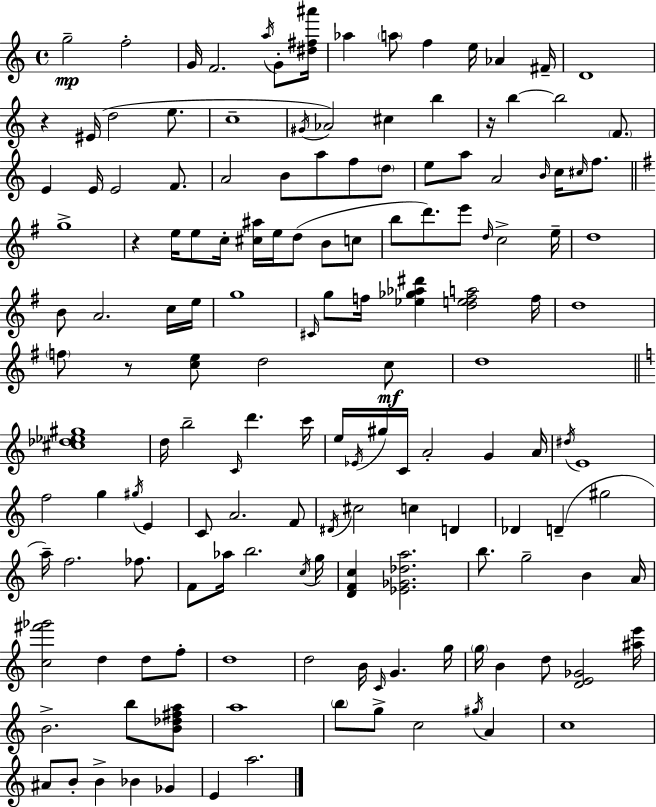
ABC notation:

X:1
T:
M:C
L:1/8
K:Am
!mp!!tenuto!g4 .f4 | G/2 F6 {/a/2} .G [^d^f^a']/2 | _a2 =a f2 e/2 _A2 !tenuto!^F/2 | D8 |
z2 (^E/2 d4 =e3/2 | !tenuto!c8 | {/^G/2} _A4) ^c2 b2 | z/2 b2- b4 F3/2 |
E2 E/2 E4 F3/2 | A4 B a f d | e a A4 {B/2} c/2 {^c/2} f3/2 ||
K:G
!accent!g8 | z2 e/2 e .c/2 [^c^a]/2 e/2 (d B =c | b d'3/2) e' {d/2} !accent!c4 !tenuto!e/2 | d8 |
B A6 c/2 e/2 | g8 | {^C/2} g =f/2 [_e_g_a^d']2 [=d=e=f=a]4 =f/2 | d8 |
=f z [ce] d4 !mf!c | d8 ||
K:Am
[^c_d_e^g]8 | d/2 !tenuto!b4 {C/2} d'3 c'/2 | e/2 {/_E/2} ^g/2 C/2 .A4 =G2 A/2 | {/^d/2} E8 |
f4 g2 {/^g/2} E2 | C A6 F | {/^D/2} ^c4 =c2 =D2 | _D2 (!tenuto!=D2 ^g4 |
!tenuto!a/2) f6 _f3/2 | F _a/2 b6 {/c/2} g/2 | [DFc]2 [_E_G_da]6 | b3/2 !tenuto!g4 B2 A/2 |
[c^f'_g']4 d2 d .=f | d8 | d4 B/2 {C/2} G3 g/2 | g/2 B2 d [DE_G]4 [^ae']/2 |
!accent!B6 b [B_d^fa] | a8 | b !accent!g c4 {/^g/2} A2 | c8 |
^A .B !accent!B2 _B2 _G2 | E2 a6 |]